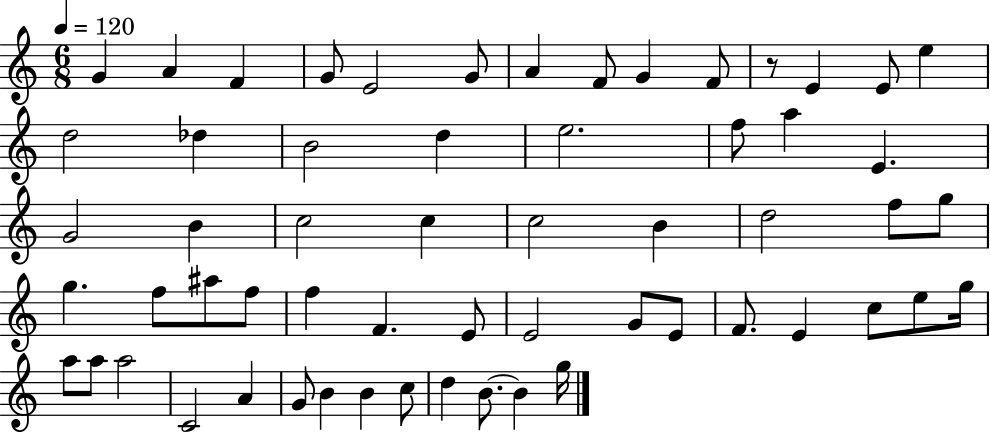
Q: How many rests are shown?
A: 1